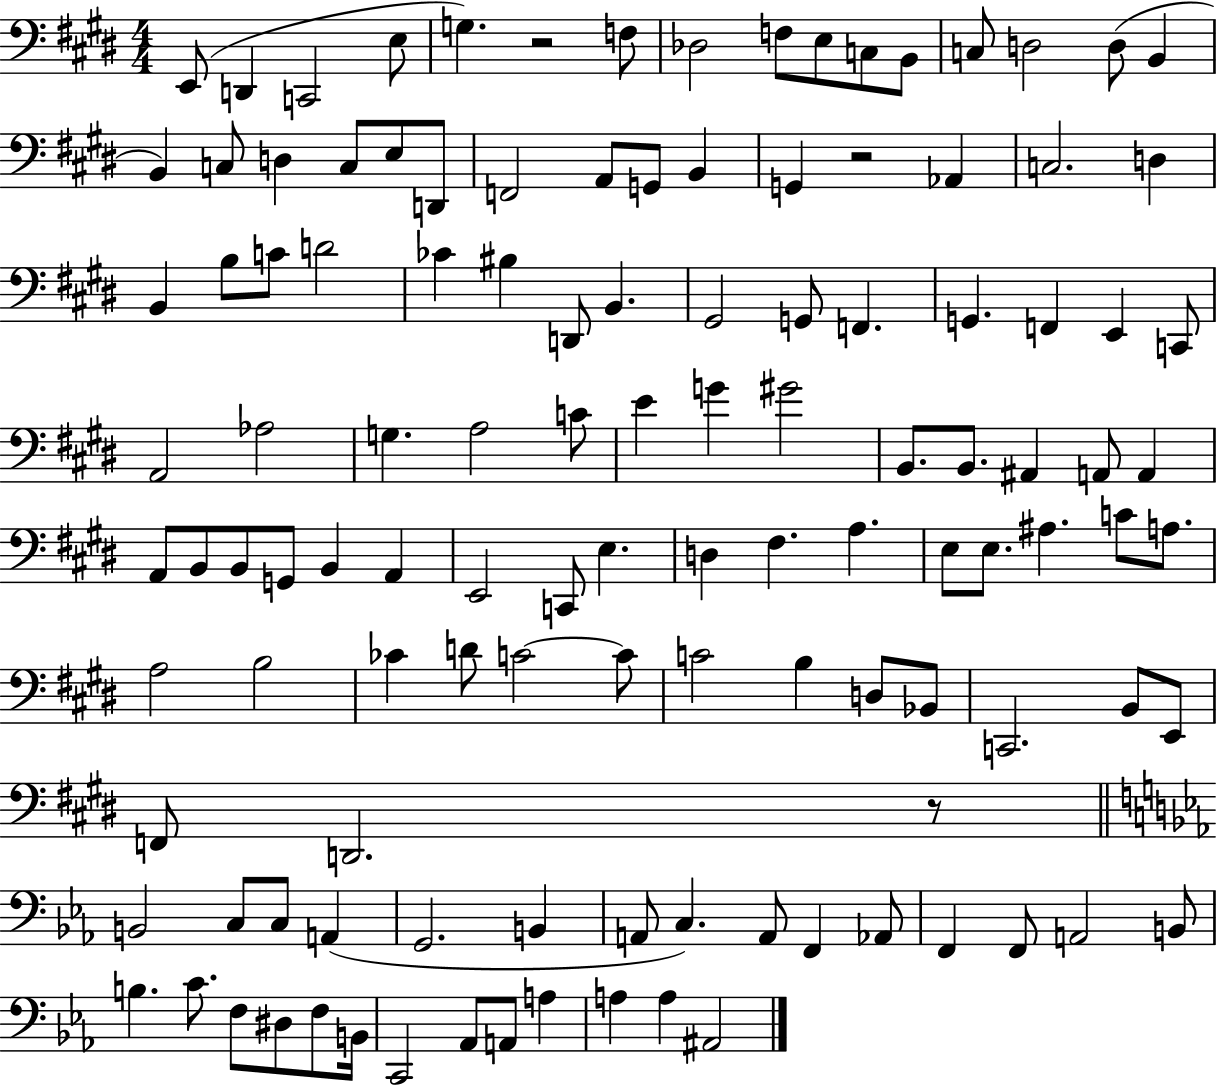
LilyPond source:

{
  \clef bass
  \numericTimeSignature
  \time 4/4
  \key e \major
  e,8( d,4 c,2 e8 | g4.) r2 f8 | des2 f8 e8 c8 b,8 | c8 d2 d8( b,4 | \break b,4) c8 d4 c8 e8 d,8 | f,2 a,8 g,8 b,4 | g,4 r2 aes,4 | c2. d4 | \break b,4 b8 c'8 d'2 | ces'4 bis4 d,8 b,4. | gis,2 g,8 f,4. | g,4. f,4 e,4 c,8 | \break a,2 aes2 | g4. a2 c'8 | e'4 g'4 gis'2 | b,8. b,8. ais,4 a,8 a,4 | \break a,8 b,8 b,8 g,8 b,4 a,4 | e,2 c,8 e4. | d4 fis4. a4. | e8 e8. ais4. c'8 a8. | \break a2 b2 | ces'4 d'8 c'2~ c'8 | c'2 b4 d8 bes,8 | c,2. b,8 e,8 | \break f,8 d,2. r8 | \bar "||" \break \key c \minor b,2 c8 c8 a,4( | g,2. b,4 | a,8 c4.) a,8 f,4 aes,8 | f,4 f,8 a,2 b,8 | \break b4. c'8. f8 dis8 f8 b,16 | c,2 aes,8 a,8 a4 | a4 a4 ais,2 | \bar "|."
}